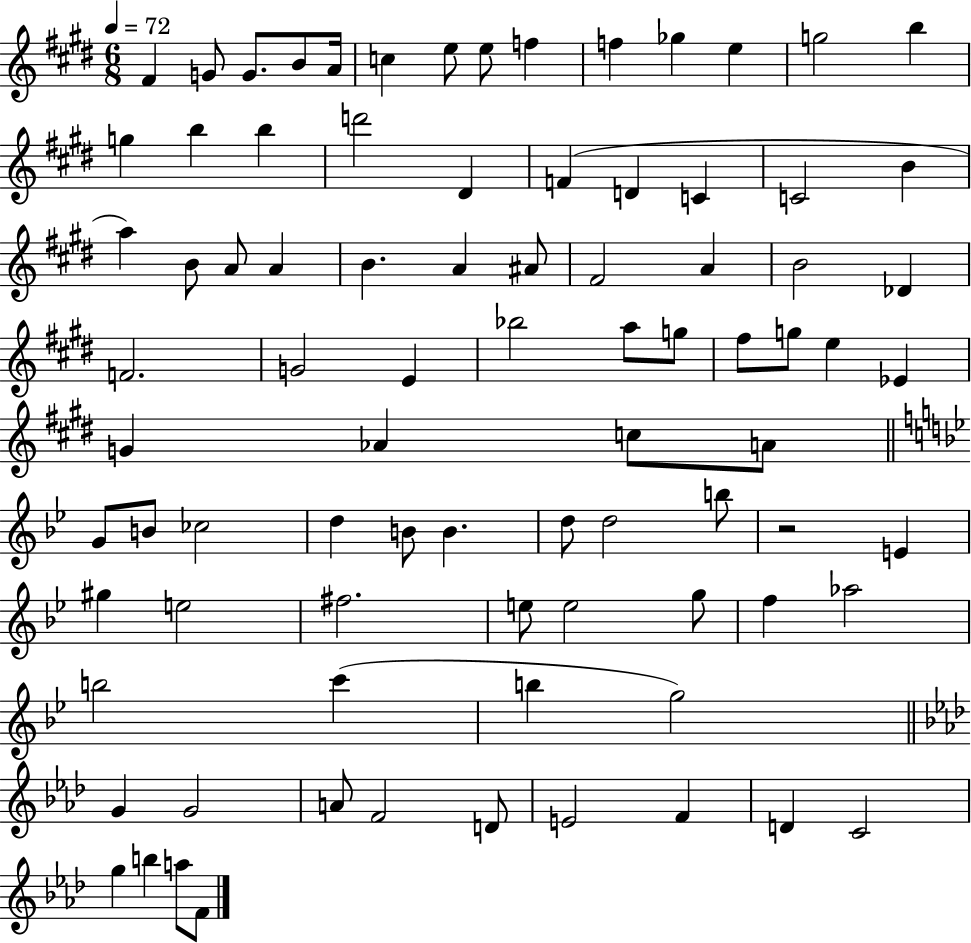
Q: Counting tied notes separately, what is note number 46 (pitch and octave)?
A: G4